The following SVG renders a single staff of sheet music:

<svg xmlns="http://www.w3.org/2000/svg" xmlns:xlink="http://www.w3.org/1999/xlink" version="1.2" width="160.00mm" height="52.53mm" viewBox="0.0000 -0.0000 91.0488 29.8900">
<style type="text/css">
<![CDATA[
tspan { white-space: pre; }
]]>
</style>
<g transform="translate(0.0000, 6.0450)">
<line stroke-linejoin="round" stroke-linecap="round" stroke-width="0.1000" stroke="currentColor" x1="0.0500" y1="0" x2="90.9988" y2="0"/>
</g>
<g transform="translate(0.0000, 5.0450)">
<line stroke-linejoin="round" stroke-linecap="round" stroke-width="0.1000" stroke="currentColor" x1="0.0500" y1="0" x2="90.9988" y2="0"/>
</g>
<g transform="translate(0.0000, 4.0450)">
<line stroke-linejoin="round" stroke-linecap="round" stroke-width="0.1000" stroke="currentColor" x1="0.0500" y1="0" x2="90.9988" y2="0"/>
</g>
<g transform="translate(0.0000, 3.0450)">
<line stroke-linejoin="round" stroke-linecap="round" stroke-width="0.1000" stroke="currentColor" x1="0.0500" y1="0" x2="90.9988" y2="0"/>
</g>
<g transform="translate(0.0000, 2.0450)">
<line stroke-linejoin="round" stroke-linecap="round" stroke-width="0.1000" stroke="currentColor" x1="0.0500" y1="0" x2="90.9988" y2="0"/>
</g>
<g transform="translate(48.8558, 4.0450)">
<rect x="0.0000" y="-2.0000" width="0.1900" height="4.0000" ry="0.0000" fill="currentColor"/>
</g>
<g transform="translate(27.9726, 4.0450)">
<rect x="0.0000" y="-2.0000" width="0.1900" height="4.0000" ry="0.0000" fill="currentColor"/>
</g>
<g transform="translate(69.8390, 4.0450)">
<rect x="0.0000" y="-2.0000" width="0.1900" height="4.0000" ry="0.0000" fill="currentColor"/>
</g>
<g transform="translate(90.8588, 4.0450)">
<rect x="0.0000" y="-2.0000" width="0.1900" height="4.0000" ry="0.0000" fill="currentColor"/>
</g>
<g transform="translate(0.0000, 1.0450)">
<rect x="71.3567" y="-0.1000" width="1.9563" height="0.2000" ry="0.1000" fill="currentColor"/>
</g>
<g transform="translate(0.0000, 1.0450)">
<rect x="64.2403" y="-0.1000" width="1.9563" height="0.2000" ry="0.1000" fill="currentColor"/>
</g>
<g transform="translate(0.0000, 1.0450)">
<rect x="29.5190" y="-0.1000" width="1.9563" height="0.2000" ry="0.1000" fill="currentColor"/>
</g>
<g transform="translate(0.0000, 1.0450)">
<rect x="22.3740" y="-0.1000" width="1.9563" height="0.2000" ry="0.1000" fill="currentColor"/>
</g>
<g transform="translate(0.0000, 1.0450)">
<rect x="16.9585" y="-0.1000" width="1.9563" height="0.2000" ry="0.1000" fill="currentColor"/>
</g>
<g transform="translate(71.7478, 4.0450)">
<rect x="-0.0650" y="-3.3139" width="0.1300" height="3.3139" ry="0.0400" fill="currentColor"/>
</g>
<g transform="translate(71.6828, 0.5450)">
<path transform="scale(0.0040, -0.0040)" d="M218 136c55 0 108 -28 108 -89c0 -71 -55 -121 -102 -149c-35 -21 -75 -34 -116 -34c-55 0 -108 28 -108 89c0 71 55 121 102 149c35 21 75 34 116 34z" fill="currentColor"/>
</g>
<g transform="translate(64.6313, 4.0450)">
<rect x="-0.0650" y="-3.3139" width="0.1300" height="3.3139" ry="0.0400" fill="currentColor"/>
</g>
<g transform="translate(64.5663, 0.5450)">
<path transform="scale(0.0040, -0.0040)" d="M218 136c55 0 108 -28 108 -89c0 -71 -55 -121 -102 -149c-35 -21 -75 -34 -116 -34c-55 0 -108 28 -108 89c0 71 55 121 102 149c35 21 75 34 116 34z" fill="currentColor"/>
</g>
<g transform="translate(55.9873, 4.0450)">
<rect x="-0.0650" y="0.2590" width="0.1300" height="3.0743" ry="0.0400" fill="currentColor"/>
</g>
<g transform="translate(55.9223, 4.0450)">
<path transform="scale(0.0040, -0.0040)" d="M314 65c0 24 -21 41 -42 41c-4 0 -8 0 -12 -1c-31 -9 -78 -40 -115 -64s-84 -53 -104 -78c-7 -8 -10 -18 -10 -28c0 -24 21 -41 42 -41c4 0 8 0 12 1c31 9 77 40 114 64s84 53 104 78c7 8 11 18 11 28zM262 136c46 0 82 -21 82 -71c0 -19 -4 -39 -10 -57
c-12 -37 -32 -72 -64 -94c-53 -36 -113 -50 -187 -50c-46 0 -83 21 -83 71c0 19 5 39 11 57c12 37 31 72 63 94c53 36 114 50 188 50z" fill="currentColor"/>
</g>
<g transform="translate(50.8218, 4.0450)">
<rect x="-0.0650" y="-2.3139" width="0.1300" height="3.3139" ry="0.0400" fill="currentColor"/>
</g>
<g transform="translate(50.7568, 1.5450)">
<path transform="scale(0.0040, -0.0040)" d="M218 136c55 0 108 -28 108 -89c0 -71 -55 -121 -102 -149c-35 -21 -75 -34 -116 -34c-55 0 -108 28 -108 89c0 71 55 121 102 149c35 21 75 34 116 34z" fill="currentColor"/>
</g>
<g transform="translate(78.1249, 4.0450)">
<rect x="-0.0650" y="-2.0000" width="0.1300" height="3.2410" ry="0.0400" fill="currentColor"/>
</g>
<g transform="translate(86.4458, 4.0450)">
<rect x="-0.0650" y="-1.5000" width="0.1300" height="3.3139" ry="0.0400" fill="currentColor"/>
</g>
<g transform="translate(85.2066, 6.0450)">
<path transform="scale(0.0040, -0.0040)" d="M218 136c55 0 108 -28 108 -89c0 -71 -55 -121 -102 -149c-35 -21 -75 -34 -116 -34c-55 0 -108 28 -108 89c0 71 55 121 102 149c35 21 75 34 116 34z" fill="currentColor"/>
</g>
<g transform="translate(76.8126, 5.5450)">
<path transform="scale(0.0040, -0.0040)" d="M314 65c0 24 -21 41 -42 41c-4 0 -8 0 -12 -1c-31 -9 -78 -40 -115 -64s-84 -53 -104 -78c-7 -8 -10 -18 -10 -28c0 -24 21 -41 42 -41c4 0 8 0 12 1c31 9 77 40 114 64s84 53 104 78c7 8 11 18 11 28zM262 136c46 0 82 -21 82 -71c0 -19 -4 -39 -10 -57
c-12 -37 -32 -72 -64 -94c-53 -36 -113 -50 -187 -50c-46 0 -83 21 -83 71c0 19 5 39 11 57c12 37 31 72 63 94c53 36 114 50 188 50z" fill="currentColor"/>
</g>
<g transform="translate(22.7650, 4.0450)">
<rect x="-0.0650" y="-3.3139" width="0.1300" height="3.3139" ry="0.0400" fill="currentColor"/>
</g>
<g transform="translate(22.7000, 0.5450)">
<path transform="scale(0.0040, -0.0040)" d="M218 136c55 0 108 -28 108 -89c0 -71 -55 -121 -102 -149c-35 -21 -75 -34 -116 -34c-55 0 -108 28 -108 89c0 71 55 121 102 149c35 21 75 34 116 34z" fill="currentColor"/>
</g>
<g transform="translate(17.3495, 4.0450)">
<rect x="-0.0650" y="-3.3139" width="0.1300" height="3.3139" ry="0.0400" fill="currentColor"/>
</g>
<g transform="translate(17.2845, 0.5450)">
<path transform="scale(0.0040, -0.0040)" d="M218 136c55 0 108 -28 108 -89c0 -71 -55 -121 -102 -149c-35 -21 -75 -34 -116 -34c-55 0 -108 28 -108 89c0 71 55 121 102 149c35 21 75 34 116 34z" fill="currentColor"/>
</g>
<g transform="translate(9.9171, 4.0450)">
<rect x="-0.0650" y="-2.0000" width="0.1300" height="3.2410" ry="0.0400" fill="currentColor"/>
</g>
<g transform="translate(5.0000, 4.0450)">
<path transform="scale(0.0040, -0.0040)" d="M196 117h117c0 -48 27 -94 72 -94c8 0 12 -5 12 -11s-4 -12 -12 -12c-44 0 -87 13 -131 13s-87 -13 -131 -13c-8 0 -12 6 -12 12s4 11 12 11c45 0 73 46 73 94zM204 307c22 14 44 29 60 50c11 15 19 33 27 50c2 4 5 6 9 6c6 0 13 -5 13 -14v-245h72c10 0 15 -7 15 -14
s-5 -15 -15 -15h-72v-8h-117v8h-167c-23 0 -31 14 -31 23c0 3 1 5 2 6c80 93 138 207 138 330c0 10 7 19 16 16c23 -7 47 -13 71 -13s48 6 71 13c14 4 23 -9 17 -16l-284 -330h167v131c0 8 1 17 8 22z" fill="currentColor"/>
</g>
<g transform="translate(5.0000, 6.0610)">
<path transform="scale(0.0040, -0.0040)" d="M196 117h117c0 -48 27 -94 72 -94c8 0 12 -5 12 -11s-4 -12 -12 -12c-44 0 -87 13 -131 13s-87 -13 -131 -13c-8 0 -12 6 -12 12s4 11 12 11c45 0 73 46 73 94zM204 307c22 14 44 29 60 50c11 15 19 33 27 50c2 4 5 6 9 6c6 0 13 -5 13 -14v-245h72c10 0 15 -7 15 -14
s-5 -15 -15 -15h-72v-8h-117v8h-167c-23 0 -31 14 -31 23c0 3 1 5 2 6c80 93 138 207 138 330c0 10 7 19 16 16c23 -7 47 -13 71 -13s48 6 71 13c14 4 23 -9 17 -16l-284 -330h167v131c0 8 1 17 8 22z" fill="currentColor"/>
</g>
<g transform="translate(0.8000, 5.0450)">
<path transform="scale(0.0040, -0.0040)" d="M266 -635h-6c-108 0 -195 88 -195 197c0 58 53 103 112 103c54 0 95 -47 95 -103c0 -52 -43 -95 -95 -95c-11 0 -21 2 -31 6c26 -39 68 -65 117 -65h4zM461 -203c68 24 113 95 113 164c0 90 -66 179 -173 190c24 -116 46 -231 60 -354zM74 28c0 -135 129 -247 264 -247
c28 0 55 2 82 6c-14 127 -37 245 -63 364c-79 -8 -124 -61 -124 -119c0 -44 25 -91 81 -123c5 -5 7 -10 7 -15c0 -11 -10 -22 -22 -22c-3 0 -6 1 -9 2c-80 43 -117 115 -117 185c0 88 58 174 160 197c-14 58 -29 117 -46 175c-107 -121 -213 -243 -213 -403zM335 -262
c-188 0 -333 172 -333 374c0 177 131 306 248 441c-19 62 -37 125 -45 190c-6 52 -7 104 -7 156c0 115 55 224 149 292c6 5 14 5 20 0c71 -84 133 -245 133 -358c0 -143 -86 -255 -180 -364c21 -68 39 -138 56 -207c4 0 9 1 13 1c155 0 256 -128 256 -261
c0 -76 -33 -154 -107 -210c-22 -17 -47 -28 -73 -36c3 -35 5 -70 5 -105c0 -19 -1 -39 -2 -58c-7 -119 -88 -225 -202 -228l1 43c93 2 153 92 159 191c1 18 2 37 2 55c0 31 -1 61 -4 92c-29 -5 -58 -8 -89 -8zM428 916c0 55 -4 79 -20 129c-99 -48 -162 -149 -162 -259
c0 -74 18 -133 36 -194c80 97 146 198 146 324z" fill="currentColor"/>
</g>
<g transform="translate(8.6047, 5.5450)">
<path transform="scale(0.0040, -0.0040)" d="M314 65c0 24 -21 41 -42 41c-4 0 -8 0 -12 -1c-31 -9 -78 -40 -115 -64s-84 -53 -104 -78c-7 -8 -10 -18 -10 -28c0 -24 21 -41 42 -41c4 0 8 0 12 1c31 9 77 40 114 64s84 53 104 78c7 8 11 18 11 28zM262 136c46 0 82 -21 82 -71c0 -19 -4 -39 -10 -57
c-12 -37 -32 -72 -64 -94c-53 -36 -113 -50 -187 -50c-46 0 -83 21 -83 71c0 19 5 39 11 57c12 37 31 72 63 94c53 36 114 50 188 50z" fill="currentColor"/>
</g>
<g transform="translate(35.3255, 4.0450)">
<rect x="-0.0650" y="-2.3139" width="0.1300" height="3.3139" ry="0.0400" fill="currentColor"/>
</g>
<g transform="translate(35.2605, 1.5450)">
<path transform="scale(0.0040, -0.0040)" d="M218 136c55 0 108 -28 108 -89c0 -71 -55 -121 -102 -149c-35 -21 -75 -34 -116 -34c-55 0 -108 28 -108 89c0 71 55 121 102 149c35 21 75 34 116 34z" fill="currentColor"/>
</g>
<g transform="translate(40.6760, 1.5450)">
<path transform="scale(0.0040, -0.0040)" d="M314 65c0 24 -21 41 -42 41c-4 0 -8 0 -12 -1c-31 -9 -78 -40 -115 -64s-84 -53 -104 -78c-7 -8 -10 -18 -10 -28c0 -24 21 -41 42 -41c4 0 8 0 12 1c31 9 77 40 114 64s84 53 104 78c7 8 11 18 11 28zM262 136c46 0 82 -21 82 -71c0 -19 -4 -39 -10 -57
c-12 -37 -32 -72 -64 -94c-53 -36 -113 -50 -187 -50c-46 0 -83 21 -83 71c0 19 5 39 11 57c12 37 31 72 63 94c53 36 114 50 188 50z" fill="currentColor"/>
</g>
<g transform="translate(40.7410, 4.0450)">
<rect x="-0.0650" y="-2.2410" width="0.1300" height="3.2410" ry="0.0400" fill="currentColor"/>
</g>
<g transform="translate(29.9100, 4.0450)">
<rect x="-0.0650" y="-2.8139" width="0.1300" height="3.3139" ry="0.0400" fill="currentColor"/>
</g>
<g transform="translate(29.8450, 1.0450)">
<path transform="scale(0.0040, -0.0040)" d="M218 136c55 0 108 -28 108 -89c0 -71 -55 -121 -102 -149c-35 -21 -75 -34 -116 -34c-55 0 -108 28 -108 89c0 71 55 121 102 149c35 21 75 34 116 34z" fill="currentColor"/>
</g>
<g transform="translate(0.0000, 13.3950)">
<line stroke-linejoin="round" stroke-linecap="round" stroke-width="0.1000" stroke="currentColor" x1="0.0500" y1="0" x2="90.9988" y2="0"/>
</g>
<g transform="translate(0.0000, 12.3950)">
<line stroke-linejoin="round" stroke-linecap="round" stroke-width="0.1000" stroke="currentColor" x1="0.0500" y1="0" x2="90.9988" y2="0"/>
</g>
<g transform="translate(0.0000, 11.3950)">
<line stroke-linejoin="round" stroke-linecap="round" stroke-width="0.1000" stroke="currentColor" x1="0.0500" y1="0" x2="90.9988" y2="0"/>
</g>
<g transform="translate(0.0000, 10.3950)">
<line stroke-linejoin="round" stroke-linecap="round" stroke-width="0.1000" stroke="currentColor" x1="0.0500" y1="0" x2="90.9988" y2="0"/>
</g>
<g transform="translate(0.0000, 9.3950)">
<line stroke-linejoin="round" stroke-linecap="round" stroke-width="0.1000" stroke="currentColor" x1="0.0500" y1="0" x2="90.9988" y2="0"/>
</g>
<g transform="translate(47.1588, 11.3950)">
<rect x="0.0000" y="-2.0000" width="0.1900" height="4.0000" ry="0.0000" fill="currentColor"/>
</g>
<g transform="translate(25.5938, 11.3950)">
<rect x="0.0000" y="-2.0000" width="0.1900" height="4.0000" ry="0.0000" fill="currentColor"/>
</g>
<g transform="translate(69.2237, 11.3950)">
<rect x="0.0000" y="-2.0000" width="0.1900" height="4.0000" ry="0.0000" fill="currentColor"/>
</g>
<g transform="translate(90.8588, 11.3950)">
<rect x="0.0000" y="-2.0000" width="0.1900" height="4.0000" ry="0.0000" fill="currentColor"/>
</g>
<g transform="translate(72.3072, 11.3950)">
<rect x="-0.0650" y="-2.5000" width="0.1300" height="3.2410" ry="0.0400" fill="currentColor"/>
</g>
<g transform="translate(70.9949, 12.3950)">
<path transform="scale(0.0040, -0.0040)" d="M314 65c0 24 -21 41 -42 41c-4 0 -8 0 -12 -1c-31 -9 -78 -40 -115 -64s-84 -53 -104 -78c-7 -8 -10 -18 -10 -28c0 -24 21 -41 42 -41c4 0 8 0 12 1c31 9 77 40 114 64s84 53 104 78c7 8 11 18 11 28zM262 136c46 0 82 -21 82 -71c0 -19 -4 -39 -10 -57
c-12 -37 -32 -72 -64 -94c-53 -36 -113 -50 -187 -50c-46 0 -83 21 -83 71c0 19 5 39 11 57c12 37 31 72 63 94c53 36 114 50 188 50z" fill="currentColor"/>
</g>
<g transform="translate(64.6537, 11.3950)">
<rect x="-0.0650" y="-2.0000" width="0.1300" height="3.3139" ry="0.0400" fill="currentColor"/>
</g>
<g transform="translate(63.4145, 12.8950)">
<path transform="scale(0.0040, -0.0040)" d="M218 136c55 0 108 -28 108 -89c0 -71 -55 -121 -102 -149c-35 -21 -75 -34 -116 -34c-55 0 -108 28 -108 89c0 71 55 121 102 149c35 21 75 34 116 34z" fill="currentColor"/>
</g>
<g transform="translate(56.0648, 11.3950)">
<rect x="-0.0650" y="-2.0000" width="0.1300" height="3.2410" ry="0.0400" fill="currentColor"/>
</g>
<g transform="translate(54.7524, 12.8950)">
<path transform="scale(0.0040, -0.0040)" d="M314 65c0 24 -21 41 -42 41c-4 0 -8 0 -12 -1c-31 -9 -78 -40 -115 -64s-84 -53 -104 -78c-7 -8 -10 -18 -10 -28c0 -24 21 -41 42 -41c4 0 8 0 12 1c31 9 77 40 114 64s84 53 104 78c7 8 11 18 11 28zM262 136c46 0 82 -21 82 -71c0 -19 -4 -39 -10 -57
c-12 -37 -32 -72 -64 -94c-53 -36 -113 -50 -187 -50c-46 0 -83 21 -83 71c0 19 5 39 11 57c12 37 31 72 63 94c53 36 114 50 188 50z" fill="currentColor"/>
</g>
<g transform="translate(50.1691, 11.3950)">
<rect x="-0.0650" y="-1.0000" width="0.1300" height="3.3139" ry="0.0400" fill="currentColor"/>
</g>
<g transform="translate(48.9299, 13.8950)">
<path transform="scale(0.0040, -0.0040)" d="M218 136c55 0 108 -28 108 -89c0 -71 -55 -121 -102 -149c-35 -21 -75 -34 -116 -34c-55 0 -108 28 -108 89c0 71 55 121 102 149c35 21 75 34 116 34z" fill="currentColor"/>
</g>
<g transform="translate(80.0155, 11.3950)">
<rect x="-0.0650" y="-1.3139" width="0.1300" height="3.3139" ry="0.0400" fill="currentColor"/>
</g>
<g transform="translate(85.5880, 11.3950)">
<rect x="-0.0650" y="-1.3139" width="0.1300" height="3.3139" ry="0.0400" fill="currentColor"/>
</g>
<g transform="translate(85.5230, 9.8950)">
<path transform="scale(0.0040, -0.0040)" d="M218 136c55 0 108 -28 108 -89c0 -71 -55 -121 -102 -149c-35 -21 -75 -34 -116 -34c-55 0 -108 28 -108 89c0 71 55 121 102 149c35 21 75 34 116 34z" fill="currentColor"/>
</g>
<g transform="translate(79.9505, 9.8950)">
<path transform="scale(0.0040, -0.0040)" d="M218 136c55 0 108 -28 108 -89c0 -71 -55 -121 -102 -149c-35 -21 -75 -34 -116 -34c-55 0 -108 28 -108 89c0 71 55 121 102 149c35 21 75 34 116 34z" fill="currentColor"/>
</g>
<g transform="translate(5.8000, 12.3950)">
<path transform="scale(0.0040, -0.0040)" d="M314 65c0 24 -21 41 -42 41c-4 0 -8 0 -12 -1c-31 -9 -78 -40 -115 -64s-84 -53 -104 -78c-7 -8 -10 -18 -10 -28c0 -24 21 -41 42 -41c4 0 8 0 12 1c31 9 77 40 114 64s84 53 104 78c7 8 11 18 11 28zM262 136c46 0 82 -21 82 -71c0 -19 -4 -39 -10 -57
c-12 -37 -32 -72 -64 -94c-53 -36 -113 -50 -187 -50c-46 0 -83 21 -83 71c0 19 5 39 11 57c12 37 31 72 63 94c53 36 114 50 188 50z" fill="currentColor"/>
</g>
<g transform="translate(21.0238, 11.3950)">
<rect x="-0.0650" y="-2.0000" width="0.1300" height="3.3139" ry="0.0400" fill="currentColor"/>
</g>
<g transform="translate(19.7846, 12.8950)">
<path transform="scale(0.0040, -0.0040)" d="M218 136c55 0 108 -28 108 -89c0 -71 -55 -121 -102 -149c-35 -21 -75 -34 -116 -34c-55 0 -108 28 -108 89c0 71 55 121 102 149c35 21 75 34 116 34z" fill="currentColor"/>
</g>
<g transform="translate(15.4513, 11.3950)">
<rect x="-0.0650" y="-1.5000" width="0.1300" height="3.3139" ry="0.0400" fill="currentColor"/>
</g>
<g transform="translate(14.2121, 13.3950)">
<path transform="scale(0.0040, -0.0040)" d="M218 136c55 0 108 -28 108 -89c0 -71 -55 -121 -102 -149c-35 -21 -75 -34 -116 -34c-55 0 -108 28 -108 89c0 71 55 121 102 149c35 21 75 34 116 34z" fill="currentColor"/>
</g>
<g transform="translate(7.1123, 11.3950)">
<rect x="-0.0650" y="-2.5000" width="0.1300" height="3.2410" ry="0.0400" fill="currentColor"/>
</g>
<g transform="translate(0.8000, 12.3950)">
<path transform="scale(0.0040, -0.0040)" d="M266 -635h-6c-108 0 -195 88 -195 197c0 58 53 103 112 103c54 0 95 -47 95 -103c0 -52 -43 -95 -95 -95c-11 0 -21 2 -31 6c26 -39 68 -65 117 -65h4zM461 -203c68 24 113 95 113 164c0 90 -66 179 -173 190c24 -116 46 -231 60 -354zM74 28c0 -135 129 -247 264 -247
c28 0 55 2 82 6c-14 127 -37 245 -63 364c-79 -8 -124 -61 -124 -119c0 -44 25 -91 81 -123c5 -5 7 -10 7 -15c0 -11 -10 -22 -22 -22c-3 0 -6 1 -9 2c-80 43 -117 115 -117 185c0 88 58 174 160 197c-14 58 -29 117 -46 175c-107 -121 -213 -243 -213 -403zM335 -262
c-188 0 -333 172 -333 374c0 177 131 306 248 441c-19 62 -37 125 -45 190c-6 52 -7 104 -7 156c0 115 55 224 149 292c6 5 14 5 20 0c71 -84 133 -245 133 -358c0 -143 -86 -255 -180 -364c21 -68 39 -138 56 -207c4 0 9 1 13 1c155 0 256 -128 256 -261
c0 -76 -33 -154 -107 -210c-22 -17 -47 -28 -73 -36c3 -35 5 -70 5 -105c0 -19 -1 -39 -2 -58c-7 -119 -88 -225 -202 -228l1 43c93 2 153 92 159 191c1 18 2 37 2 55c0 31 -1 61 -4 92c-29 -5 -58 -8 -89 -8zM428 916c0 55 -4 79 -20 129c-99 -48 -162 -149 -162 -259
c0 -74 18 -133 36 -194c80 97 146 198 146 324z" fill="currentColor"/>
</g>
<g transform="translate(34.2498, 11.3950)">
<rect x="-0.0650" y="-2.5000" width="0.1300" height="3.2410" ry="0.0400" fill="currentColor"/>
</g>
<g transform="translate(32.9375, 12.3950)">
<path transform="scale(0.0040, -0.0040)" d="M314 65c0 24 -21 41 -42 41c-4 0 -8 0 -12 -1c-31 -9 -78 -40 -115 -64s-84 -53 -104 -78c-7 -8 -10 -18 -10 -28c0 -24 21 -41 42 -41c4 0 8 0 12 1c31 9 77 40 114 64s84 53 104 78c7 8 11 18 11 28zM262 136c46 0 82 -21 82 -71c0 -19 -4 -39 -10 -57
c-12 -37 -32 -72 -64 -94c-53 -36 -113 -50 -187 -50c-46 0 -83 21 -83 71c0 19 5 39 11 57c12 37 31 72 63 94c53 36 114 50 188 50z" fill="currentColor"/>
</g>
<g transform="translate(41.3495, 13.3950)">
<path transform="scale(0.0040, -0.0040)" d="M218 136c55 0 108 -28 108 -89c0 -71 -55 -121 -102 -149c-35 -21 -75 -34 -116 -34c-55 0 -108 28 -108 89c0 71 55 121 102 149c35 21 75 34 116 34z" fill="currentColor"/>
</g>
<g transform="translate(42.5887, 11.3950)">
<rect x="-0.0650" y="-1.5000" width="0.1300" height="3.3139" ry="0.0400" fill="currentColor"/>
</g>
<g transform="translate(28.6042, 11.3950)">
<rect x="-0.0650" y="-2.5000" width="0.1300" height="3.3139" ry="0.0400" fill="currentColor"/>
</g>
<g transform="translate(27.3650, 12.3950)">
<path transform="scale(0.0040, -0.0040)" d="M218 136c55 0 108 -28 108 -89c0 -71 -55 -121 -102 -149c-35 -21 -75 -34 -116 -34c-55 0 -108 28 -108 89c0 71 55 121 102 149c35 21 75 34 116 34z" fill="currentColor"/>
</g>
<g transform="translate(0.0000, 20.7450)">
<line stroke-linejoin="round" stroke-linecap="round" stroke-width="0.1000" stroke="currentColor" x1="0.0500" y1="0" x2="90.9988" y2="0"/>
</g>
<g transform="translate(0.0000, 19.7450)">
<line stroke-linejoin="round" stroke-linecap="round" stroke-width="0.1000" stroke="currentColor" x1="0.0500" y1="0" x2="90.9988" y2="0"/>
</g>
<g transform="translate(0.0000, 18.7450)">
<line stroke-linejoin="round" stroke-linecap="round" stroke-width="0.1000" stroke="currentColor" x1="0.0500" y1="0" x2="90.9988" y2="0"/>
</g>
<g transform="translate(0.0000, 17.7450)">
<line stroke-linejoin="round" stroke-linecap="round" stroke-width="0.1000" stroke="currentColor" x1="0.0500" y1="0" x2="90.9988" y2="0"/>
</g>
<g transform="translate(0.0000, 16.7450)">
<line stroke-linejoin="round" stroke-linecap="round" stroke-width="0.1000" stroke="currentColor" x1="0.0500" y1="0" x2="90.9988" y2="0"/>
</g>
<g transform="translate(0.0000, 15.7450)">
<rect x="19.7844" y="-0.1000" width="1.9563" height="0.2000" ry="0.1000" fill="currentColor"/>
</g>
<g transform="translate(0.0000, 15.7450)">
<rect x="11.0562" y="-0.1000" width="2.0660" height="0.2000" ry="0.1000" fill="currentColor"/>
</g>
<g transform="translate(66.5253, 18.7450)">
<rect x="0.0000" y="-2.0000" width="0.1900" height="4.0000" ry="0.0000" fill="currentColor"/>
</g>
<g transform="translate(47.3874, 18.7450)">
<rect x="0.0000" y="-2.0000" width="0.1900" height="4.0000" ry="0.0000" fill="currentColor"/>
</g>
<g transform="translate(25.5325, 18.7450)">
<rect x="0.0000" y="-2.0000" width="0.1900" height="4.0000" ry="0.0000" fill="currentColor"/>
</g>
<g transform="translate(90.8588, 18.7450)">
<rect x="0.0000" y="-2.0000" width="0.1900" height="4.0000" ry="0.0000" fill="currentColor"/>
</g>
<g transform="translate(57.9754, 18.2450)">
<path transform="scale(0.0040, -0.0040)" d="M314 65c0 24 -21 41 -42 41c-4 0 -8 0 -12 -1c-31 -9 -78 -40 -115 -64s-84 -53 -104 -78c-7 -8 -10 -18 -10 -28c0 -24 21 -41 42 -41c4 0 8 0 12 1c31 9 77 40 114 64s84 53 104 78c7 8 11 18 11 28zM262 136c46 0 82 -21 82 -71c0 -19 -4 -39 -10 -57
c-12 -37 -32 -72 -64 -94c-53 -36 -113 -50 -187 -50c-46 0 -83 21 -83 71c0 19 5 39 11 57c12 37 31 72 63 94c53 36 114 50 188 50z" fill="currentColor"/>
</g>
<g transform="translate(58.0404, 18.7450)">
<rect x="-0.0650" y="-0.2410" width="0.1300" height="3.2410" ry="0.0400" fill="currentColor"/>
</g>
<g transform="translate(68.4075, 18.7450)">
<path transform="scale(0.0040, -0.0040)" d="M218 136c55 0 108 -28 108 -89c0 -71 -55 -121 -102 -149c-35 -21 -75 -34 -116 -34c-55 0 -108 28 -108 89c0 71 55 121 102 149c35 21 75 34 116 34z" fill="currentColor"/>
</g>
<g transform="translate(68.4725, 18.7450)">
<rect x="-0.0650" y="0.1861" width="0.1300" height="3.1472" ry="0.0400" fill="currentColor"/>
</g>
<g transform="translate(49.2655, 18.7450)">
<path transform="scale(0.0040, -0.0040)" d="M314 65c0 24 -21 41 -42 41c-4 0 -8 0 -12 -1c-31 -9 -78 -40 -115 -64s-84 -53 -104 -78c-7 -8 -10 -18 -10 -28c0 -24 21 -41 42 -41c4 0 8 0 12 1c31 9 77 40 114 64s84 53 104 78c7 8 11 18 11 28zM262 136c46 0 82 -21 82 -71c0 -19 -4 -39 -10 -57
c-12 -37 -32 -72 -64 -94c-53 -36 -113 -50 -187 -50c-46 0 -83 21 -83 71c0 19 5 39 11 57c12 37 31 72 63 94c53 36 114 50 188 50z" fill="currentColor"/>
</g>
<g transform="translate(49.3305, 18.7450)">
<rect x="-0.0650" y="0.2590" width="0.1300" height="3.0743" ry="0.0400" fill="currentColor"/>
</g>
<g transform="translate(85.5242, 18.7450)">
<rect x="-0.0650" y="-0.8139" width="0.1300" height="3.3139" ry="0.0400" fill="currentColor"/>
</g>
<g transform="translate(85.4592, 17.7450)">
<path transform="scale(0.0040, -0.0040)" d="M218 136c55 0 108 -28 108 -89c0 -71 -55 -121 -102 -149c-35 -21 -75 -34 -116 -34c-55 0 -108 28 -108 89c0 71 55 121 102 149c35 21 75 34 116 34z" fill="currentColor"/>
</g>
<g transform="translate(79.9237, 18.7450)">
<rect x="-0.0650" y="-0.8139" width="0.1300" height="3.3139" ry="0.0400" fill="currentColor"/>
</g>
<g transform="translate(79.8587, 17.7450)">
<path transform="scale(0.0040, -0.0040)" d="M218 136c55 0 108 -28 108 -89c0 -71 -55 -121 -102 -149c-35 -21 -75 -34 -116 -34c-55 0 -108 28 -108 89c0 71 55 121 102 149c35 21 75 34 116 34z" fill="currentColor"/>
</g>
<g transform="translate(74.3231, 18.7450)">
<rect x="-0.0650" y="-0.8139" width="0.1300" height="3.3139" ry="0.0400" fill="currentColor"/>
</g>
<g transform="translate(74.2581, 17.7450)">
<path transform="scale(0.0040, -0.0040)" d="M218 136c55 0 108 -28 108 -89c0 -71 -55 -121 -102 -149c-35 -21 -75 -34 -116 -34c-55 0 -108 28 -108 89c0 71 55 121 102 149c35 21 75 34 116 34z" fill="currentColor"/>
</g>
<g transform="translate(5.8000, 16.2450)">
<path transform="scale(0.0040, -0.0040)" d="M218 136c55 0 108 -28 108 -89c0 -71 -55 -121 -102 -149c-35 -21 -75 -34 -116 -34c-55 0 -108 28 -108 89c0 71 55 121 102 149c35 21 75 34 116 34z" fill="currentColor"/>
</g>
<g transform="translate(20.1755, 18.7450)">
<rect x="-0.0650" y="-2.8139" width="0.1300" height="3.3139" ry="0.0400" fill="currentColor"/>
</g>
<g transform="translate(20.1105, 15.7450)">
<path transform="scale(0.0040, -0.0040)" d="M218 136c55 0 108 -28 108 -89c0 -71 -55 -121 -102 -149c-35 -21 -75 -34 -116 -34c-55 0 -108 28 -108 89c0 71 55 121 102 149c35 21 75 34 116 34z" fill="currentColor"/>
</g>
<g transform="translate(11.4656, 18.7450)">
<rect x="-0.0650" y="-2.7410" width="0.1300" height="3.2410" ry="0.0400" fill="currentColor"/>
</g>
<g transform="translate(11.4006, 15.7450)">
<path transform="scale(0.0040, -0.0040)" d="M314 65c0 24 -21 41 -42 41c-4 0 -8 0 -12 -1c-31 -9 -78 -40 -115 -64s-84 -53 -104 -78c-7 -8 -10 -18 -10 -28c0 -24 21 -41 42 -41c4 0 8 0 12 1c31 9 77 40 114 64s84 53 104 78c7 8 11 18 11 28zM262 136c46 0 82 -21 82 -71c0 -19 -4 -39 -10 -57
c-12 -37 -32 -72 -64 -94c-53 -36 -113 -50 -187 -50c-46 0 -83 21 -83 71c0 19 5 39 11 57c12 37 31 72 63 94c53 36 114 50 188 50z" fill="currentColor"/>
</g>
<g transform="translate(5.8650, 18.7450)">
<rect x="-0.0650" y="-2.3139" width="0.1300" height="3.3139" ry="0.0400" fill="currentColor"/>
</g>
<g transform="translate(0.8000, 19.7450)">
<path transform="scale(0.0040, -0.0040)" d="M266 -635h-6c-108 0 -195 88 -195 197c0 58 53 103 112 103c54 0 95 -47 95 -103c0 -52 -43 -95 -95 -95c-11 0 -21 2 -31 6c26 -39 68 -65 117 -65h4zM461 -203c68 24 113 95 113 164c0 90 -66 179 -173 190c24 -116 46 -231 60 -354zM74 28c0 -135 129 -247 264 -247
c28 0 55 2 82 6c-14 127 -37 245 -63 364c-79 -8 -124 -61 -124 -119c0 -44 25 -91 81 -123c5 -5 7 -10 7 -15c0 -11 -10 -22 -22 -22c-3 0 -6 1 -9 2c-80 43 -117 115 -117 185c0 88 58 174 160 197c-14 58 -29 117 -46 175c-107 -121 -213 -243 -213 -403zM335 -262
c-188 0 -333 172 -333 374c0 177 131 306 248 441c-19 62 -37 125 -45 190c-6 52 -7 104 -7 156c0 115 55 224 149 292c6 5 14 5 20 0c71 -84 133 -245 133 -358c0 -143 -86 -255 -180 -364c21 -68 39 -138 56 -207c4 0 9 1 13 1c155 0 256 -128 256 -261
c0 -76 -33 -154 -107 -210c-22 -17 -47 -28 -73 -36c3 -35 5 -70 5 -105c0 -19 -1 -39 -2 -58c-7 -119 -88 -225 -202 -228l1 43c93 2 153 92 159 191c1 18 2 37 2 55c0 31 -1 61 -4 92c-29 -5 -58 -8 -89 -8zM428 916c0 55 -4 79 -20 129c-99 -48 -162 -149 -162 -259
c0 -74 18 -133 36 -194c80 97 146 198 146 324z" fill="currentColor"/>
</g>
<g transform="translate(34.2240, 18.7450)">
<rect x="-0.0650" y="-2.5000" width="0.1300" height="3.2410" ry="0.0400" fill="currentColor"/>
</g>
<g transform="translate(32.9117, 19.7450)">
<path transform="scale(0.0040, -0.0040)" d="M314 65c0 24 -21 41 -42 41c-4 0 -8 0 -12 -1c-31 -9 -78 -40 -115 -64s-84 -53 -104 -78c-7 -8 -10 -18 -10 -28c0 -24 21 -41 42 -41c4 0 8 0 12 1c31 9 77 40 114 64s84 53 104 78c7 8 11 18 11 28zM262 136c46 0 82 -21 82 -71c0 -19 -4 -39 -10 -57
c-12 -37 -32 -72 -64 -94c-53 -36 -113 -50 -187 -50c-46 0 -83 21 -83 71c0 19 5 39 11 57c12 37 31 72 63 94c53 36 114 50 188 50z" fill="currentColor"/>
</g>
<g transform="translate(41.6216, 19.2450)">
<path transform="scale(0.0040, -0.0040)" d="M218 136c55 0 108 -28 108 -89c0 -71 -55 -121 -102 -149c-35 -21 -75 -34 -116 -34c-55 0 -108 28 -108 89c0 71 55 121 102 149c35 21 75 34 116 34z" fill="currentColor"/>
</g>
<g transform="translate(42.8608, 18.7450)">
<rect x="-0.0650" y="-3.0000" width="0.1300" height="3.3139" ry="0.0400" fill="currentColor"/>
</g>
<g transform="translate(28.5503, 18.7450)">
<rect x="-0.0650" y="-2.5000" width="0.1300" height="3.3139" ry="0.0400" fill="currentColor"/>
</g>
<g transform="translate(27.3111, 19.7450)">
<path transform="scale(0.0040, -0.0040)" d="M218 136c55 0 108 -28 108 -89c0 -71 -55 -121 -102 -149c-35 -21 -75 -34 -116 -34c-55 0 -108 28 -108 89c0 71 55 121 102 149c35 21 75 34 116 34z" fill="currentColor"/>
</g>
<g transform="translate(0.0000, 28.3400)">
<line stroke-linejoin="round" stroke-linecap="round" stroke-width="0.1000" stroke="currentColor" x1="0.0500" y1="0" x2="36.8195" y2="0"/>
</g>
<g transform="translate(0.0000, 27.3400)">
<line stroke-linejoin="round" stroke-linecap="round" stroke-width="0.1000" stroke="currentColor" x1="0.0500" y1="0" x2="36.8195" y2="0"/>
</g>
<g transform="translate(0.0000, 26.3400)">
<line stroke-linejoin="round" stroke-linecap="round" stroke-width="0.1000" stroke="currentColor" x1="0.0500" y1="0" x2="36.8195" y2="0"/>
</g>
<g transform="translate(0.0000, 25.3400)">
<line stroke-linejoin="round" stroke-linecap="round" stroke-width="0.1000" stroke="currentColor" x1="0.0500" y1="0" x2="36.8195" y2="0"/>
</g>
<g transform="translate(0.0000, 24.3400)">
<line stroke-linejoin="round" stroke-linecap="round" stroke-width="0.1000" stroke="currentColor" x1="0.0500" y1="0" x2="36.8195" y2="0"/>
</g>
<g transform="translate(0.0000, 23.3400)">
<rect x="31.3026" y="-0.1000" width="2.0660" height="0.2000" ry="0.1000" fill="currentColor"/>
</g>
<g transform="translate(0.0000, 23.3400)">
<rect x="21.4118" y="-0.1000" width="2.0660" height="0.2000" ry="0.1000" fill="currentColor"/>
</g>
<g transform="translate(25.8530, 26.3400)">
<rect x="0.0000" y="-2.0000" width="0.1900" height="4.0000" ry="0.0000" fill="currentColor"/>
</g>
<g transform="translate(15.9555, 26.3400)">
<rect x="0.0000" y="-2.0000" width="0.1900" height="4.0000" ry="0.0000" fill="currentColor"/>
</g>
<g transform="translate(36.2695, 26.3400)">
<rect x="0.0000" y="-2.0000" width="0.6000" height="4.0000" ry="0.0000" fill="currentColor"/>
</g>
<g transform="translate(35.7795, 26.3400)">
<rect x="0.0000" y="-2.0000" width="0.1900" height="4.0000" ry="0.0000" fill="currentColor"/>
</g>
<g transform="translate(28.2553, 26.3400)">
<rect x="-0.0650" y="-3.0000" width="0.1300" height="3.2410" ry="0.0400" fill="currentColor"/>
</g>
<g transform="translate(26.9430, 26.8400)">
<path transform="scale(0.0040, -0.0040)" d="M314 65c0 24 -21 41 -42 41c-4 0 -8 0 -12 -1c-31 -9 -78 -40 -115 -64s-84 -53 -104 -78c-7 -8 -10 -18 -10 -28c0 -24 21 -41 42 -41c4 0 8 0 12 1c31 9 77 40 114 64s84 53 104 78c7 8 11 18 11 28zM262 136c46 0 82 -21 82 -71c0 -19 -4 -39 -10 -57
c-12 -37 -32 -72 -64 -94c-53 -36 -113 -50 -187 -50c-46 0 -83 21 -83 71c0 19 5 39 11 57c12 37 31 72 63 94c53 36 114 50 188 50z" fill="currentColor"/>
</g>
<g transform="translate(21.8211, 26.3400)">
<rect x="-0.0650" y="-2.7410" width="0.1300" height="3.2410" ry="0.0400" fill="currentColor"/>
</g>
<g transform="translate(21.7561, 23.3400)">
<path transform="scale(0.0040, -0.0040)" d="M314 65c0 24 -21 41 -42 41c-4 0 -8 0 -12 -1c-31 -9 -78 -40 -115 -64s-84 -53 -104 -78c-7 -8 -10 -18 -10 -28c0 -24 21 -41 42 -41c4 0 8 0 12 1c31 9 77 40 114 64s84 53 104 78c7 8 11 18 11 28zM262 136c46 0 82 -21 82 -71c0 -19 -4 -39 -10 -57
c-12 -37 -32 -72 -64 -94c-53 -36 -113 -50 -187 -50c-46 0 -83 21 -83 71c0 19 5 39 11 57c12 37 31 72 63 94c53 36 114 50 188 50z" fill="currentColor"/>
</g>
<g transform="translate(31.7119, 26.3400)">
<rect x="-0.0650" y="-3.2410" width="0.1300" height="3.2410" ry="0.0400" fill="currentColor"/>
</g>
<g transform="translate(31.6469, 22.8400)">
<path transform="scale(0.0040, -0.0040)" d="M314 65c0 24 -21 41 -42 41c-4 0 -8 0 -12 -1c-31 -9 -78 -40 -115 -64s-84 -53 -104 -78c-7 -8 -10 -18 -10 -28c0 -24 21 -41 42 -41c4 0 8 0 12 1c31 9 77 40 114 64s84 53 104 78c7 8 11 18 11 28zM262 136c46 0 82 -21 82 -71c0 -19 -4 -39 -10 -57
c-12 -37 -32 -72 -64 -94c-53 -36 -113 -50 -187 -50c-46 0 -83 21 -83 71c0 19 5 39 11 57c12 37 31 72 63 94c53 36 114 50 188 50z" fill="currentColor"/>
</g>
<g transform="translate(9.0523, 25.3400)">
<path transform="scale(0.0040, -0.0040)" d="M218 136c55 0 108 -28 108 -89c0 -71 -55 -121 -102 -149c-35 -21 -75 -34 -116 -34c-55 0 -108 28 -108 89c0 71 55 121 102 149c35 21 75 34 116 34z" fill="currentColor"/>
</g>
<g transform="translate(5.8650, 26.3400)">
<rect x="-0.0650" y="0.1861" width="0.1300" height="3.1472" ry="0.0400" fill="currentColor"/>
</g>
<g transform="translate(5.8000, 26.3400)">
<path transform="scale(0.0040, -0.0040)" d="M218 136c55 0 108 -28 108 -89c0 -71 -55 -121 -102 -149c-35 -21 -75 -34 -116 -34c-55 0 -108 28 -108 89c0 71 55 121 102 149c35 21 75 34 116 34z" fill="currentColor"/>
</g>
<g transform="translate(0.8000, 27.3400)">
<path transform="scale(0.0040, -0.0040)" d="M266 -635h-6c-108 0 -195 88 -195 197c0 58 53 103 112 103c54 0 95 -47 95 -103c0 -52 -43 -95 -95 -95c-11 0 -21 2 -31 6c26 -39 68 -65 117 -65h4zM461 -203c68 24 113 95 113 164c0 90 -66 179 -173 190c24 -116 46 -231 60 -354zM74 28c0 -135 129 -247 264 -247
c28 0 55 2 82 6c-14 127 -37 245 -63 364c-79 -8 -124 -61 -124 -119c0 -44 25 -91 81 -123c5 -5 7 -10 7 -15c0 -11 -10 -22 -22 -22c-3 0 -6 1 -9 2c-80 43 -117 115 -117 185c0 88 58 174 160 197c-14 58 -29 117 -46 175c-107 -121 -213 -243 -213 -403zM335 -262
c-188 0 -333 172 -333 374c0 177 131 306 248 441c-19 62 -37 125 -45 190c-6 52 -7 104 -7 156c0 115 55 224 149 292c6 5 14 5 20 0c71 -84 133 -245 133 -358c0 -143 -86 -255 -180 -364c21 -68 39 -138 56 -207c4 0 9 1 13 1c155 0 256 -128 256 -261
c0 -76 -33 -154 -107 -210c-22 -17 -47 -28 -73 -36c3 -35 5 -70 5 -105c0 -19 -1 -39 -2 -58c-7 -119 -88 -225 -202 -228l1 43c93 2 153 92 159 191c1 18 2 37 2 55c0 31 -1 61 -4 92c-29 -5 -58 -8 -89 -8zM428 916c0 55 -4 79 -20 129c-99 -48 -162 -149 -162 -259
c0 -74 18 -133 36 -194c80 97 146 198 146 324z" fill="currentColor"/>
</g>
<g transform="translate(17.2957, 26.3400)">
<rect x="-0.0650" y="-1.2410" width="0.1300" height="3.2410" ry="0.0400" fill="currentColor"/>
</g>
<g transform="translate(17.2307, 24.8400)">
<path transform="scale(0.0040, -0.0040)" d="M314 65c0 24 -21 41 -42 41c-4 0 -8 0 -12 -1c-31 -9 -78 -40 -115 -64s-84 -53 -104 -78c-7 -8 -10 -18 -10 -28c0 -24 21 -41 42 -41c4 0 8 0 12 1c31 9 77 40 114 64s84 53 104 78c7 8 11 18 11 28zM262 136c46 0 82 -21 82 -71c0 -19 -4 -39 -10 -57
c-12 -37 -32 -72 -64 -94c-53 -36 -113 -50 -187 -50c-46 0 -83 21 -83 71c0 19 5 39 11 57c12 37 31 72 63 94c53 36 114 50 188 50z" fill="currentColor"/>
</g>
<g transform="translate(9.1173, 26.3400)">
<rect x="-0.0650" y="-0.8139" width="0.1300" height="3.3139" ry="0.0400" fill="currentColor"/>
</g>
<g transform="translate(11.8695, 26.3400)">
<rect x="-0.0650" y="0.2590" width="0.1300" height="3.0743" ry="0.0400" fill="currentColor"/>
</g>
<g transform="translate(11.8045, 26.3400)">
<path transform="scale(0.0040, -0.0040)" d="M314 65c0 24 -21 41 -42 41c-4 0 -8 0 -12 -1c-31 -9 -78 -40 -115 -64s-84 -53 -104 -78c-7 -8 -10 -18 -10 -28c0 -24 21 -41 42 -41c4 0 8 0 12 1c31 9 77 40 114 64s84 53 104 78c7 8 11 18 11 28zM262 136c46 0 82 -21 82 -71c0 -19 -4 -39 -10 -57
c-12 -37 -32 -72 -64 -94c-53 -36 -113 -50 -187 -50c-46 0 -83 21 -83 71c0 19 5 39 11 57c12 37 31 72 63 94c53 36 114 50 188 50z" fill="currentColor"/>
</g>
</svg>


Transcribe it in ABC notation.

X:1
T:
M:4/4
L:1/8
K:C
F4 b2 b2 | a2 g2 g4 | g2 B4 b2 | b2 F4 E2 |
G4 E2 F2 | G2 G4 E2 | D2 F4 F2 | G4 e2 e2 |
g2 a4 a2 | G2 G4 A2 | B4 c4 | B2 d2 d2 d2 |
B2 d2 B4 | e4 a4 | A4 b4 |]